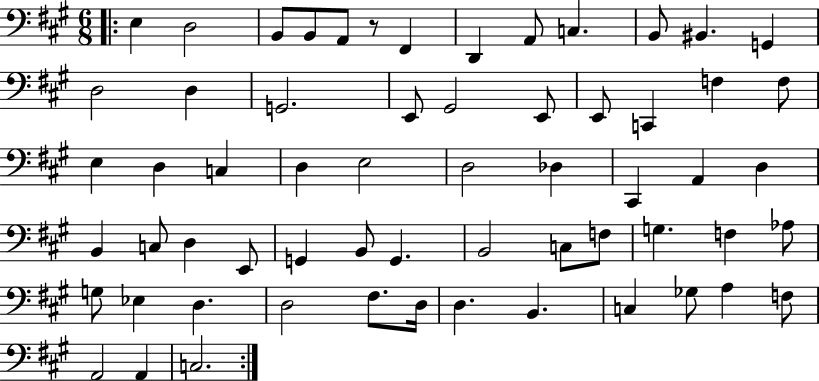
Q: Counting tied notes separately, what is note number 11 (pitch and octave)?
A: B#2